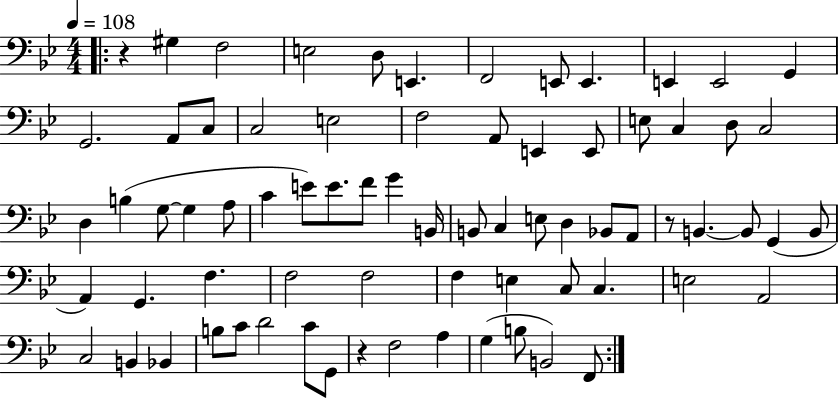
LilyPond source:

{
  \clef bass
  \numericTimeSignature
  \time 4/4
  \key bes \major
  \tempo 4 = 108
  \repeat volta 2 { \bar ".|:" r4 gis4 f2 | e2 d8 e,4. | f,2 e,8 e,4. | e,4 e,2 g,4 | \break g,2. a,8 c8 | c2 e2 | f2 a,8 e,4 e,8 | e8 c4 d8 c2 | \break d4 b4( g8~ g4 a8 | c'4 e'8) e'8. f'8 g'4 b,16 | b,8 c4 e8 d4 bes,8 a,8 | r8 b,4.~ b,8 g,4( b,8 | \break a,4) g,4. f4. | f2 f2 | f4 e4 c8 c4. | e2 a,2 | \break c2 b,4 bes,4 | b8 c'8 d'2 c'8 g,8 | r4 f2 a4 | g4( b8 b,2) f,8 | \break }
}